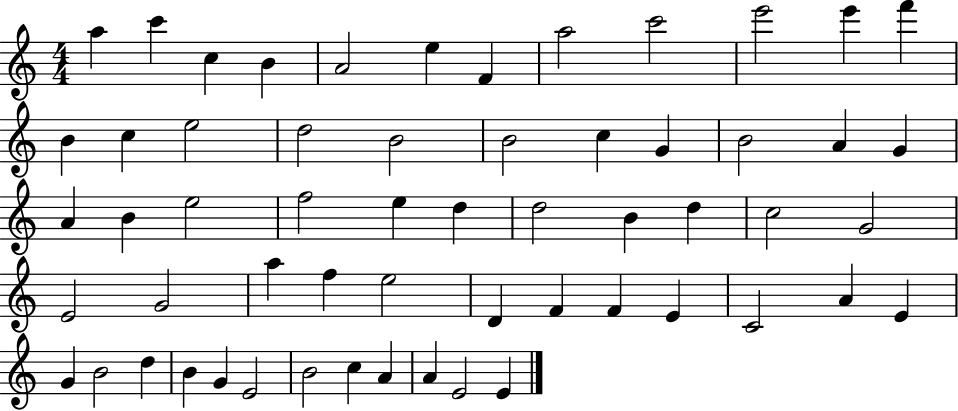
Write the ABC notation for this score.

X:1
T:
M:4/4
L:1/8
K:C
a2 c'2 c2 B2 | A4 e2 F2 | a4 c'4 | e'4 e'2 f'2 |
B2 c2 e4 | d4 B4 | B4 c2 G2 | B4 A2 G2 |
A2 B2 e4 | f4 e2 d2 | d4 B2 d2 | c4 G4 |
E4 G4 | a2 f2 e4 | D2 F2 F2 E2 | C4 A2 E2 |
G2 B4 d2 | B2 G2 E4 | B4 c2 A2 | A2 E4 E2 |]